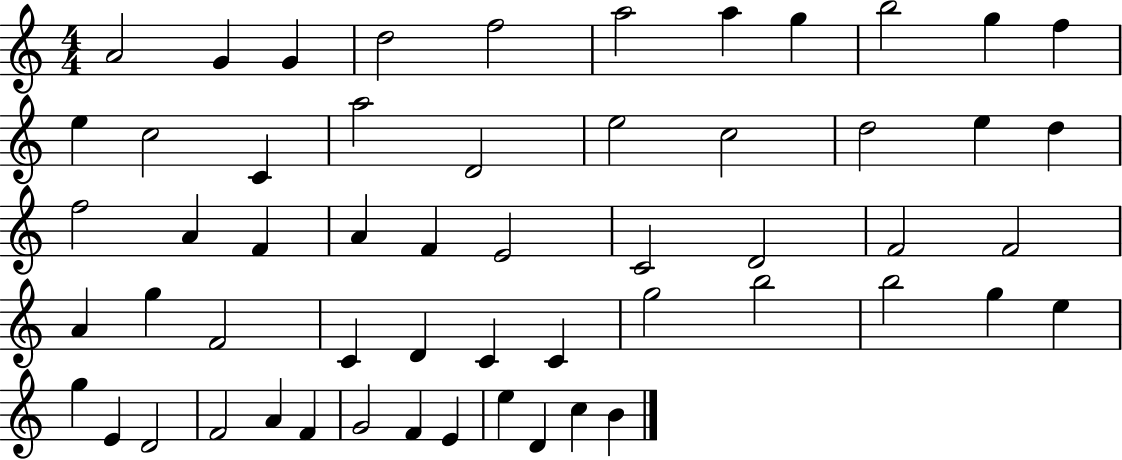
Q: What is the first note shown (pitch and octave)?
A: A4